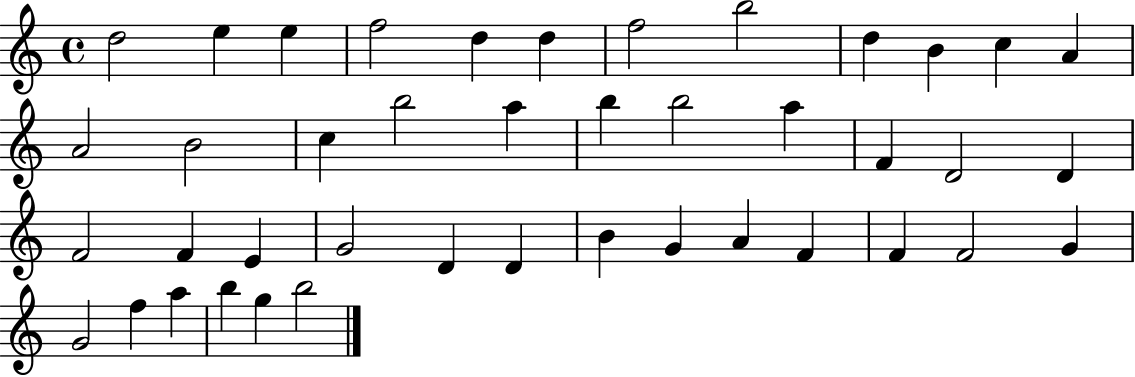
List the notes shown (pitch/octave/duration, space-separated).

D5/h E5/q E5/q F5/h D5/q D5/q F5/h B5/h D5/q B4/q C5/q A4/q A4/h B4/h C5/q B5/h A5/q B5/q B5/h A5/q F4/q D4/h D4/q F4/h F4/q E4/q G4/h D4/q D4/q B4/q G4/q A4/q F4/q F4/q F4/h G4/q G4/h F5/q A5/q B5/q G5/q B5/h